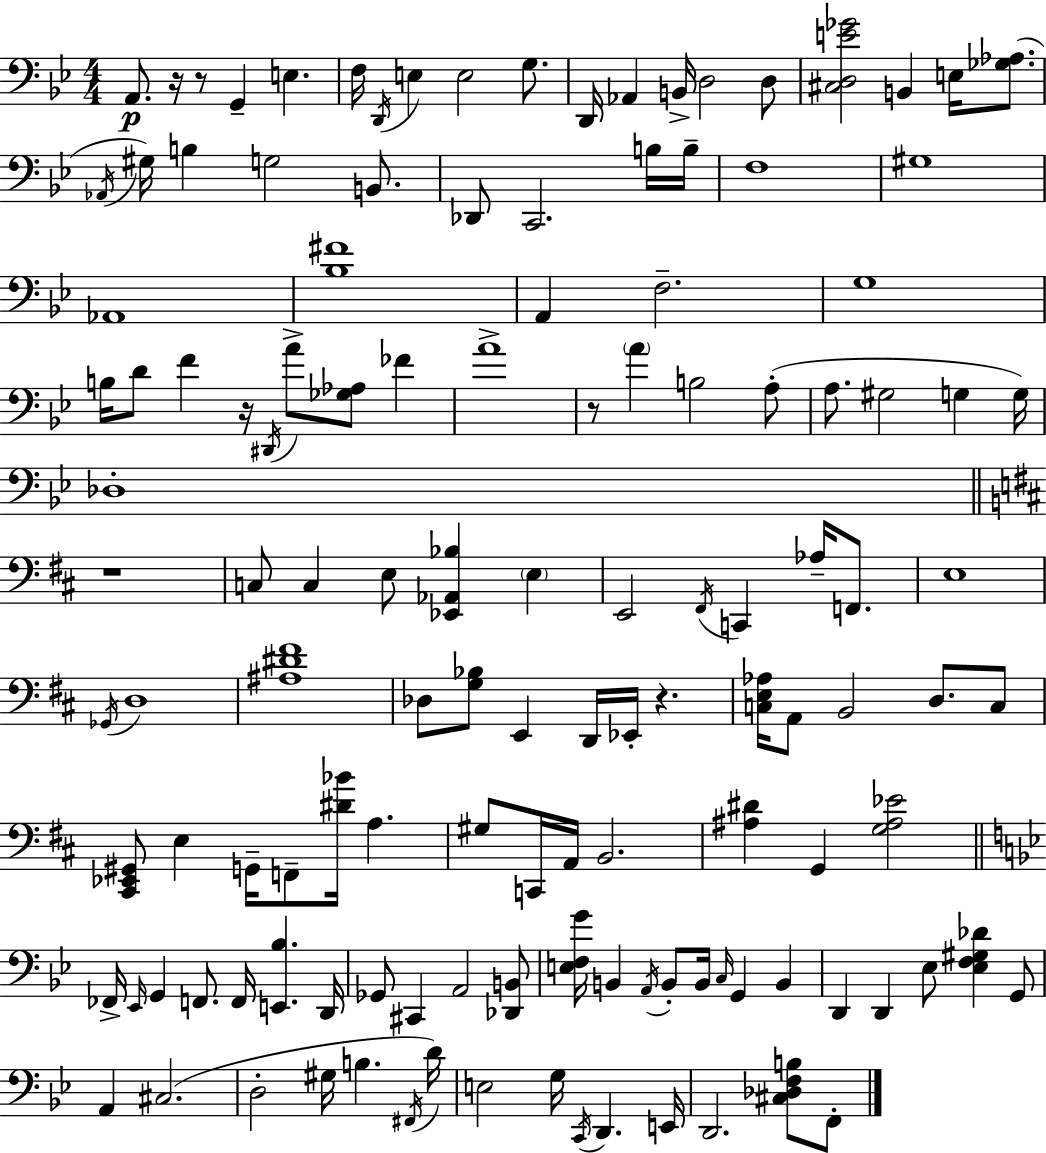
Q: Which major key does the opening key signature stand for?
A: Bb major